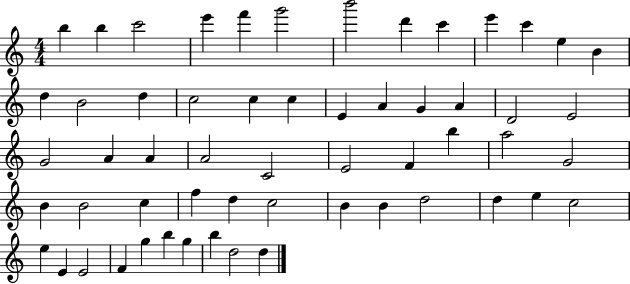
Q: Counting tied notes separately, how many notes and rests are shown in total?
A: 57